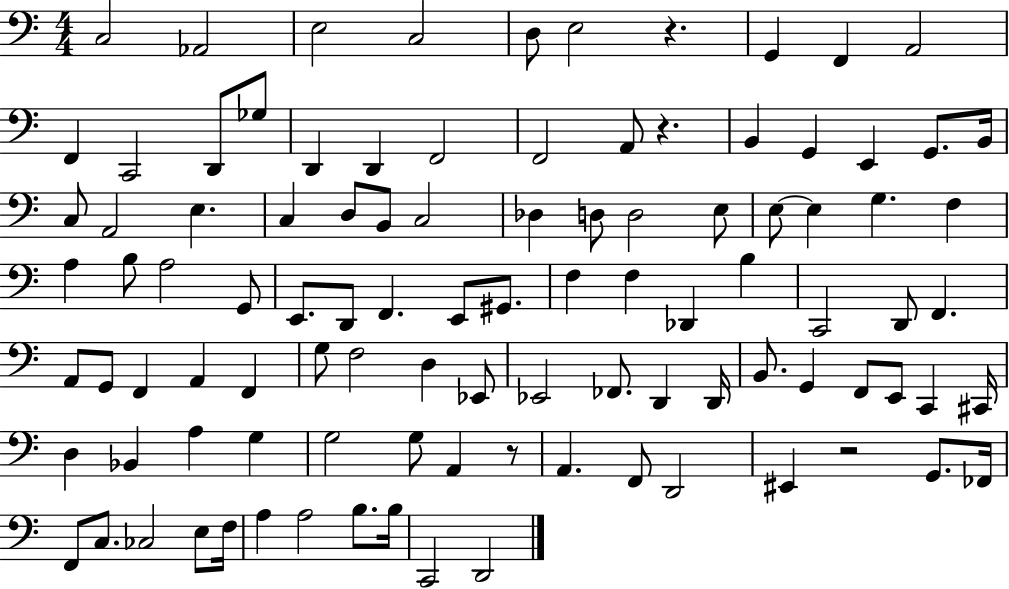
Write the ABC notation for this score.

X:1
T:
M:4/4
L:1/8
K:C clef=bass
C,4 _A,,4 | E,4 C,4 | D, E,4 z3 | G,,2 F,,2 A,,4 |
F,,2 C,,4 D,, _G, | D,,2 D,,2 F,,4 | F,,4 A,, z3 | B,,2 G,,2 E,,2 G,,3/2 B,,/2 |
C, A,,4 E,3 | C,2 D, B,, C,4 | _D,2 =D, =D,4 E, | E,- E,2 G,3 F,2 |
A,2 B, A,4 G,, | E,,3/2 D,, F,,3 E,, ^G,,3/2 | F,2 F,2 _D,,2 B,2 | C,,4 D,, F,,3 |
A,, G,, F,,2 A,,2 F,,2 | G, F,4 D,2 _E,, | _E,,4 _F,,3/2 D,,2 D,,/2 | B,,3/2 G,,2 F,, E,, C,,2 ^C,,/2 |
D,2 _B,,2 A,2 G,2 | G,4 G, A,,2 z | A,,3 F,, D,,4 | ^E,,2 z4 G,,3/2 _F,,/2 |
F,, C,3/2 _C,4 E, F,/2 | A,2 A,4 B,3/2 B,/2 | C,,4 D,,4 |]